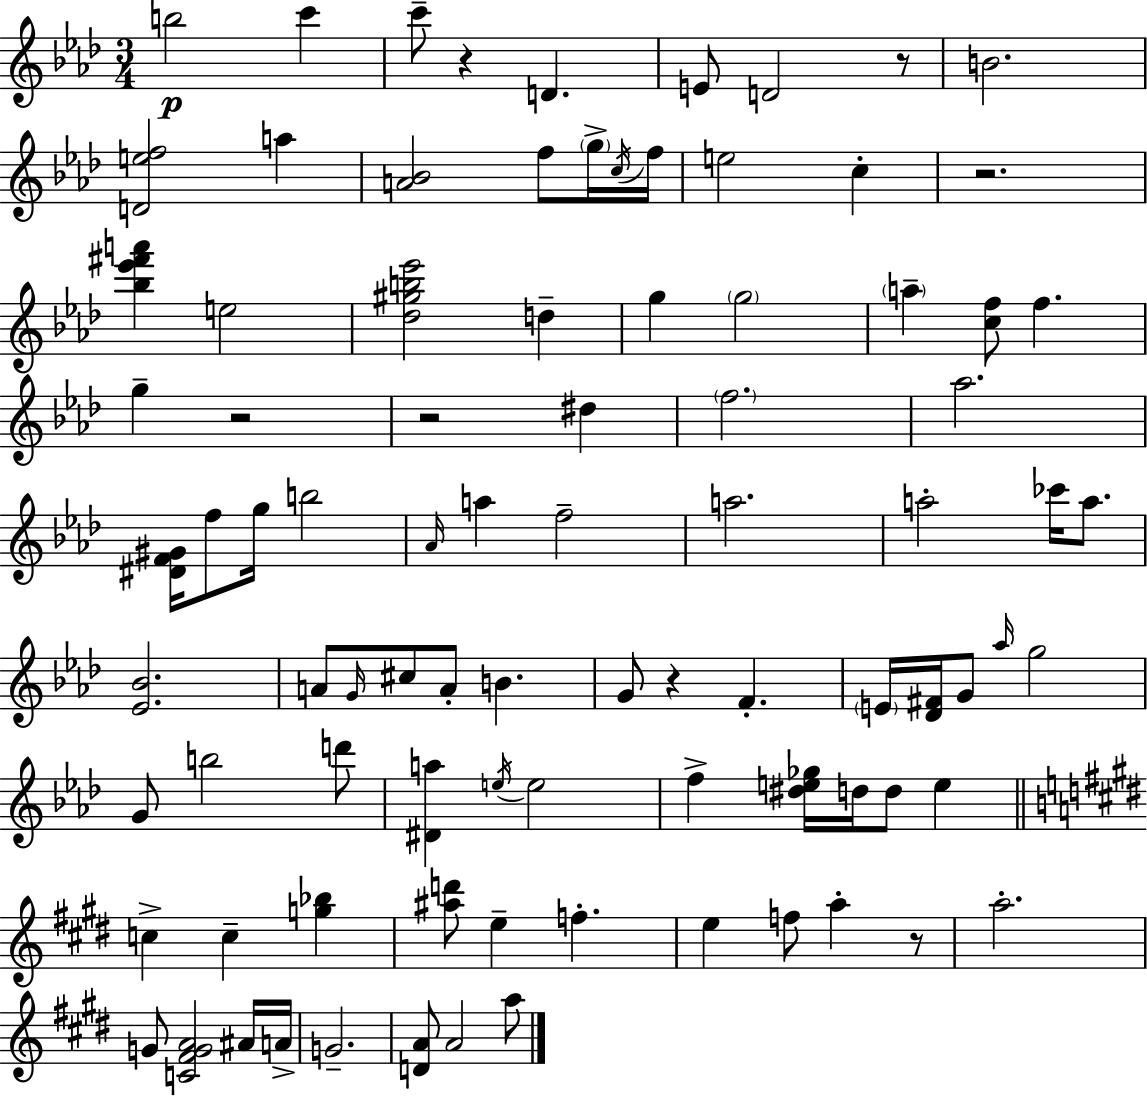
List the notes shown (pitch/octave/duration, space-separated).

B5/h C6/q C6/e R/q D4/q. E4/e D4/h R/e B4/h. [D4,E5,F5]/h A5/q [A4,Bb4]/h F5/e G5/s {C5/s} F5/s E5/h C5/q R/h. [Bb5,Eb6,F#6,A6]/q E5/h [Db5,G#5,B5,Eb6]/h D5/q G5/q G5/h A5/q [C5,F5]/e F5/q. G5/q R/h R/h D#5/q F5/h. Ab5/h. [D#4,F4,G#4]/s F5/e G5/s B5/h {Ab4/s} A5/q F5/h A5/h. A5/h Cb6/s A5/e. [Eb4,Bb4]/h. A4/e {G4/s} C#5/e A4/e B4/q. G4/e R/q F4/q. E4/s [Db4,F#4]/s G4/e {Ab5/s} G5/h G4/e B5/h D6/e [D#4,A5]/q {E5/s} E5/h F5/q [D#5,E5,Gb5]/s D5/s D5/e E5/q C5/q C5/q [G5,Bb5]/q [A#5,D6]/e E5/q F5/q. E5/q F5/e A5/q R/e A5/h. G4/e [C4,F#4,G4,A4]/h A#4/s A4/s G4/h. [D4,A4]/e A4/h A5/e